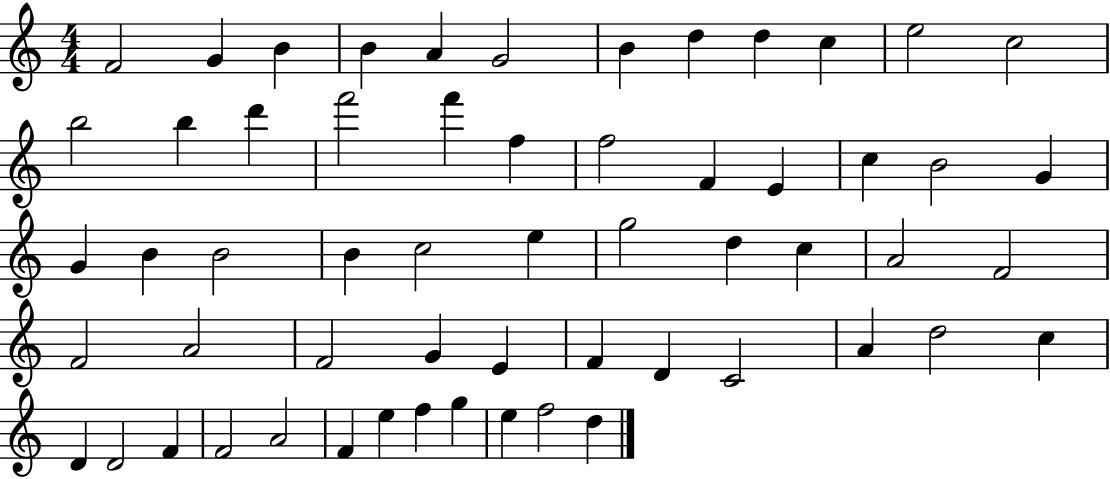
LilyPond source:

{
  \clef treble
  \numericTimeSignature
  \time 4/4
  \key c \major
  f'2 g'4 b'4 | b'4 a'4 g'2 | b'4 d''4 d''4 c''4 | e''2 c''2 | \break b''2 b''4 d'''4 | f'''2 f'''4 f''4 | f''2 f'4 e'4 | c''4 b'2 g'4 | \break g'4 b'4 b'2 | b'4 c''2 e''4 | g''2 d''4 c''4 | a'2 f'2 | \break f'2 a'2 | f'2 g'4 e'4 | f'4 d'4 c'2 | a'4 d''2 c''4 | \break d'4 d'2 f'4 | f'2 a'2 | f'4 e''4 f''4 g''4 | e''4 f''2 d''4 | \break \bar "|."
}